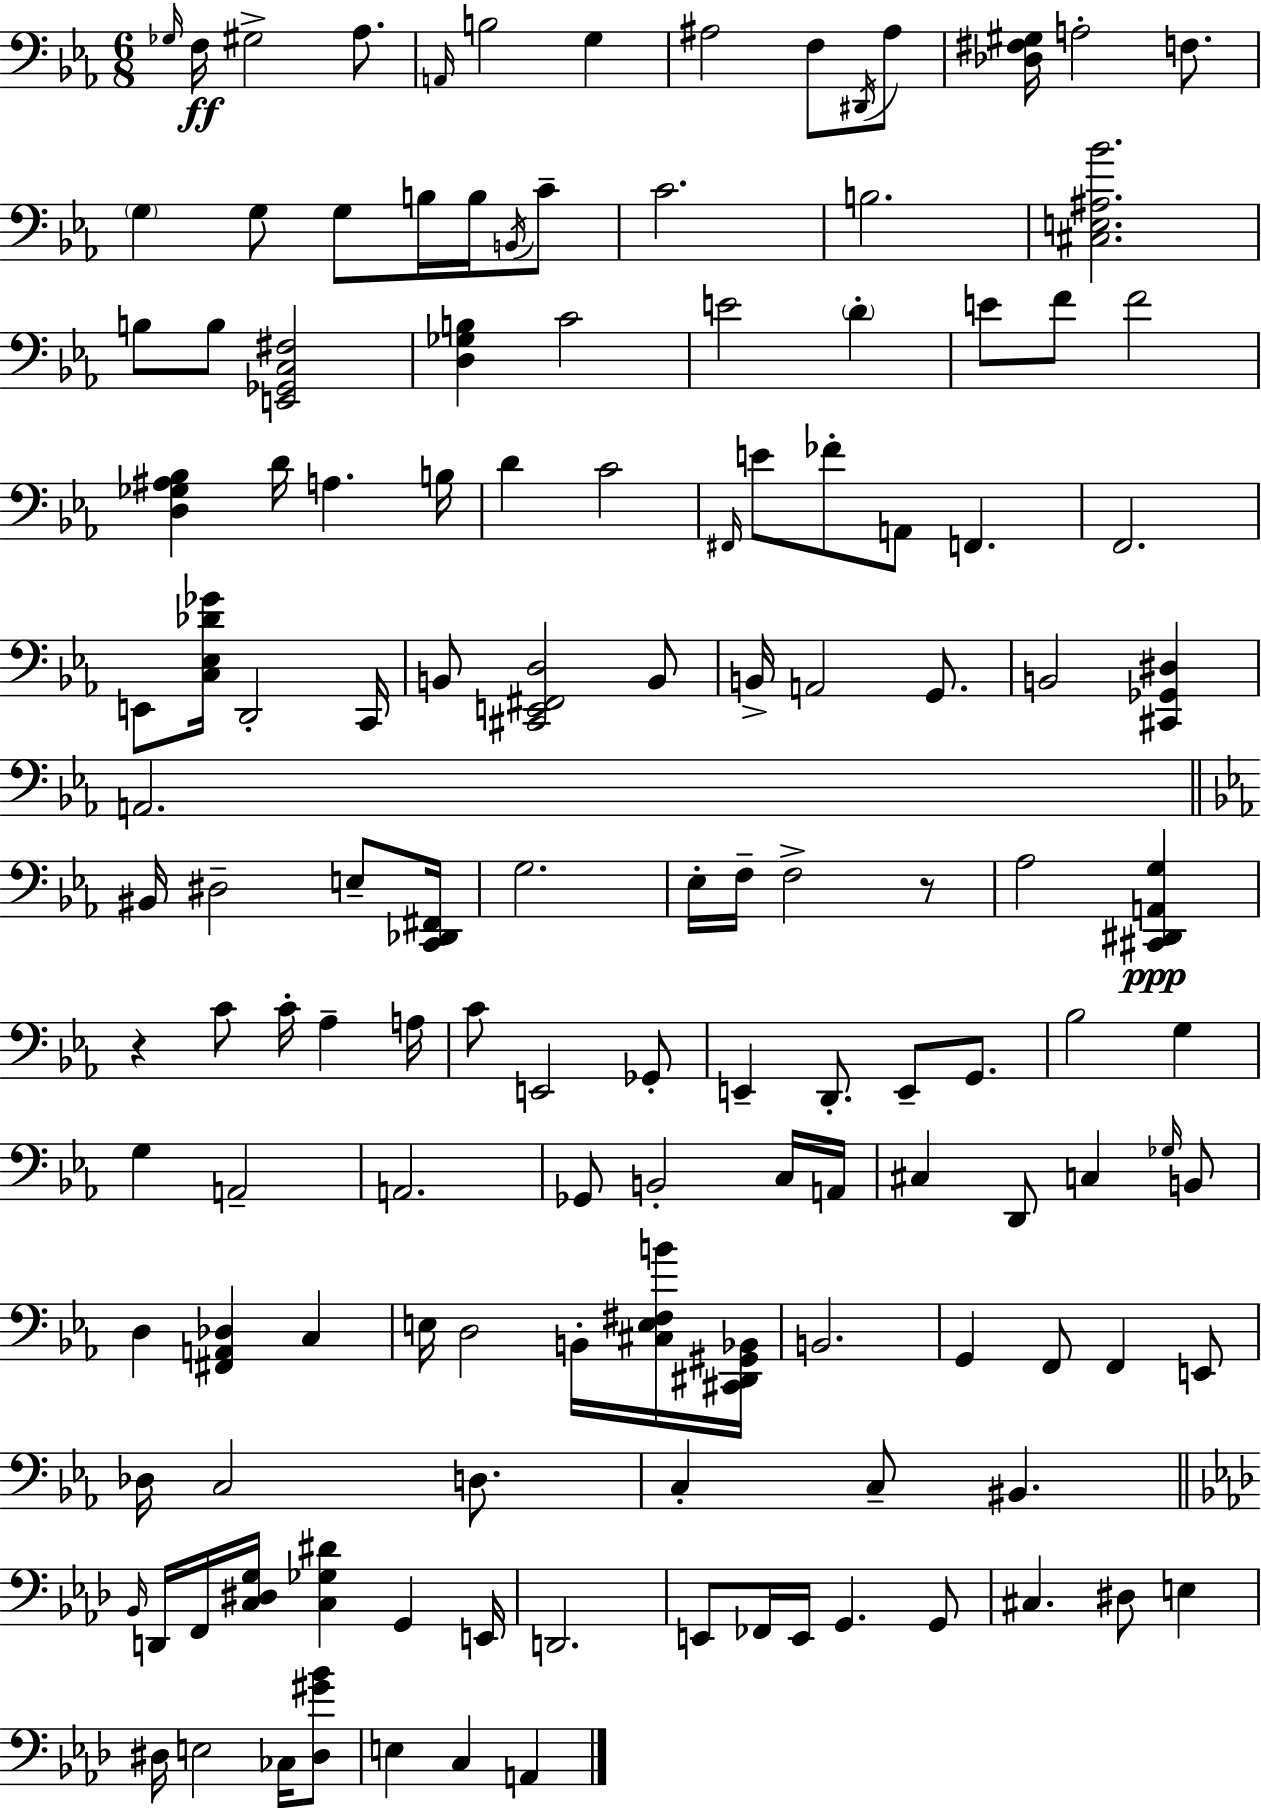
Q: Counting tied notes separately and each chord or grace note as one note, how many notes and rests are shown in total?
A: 138